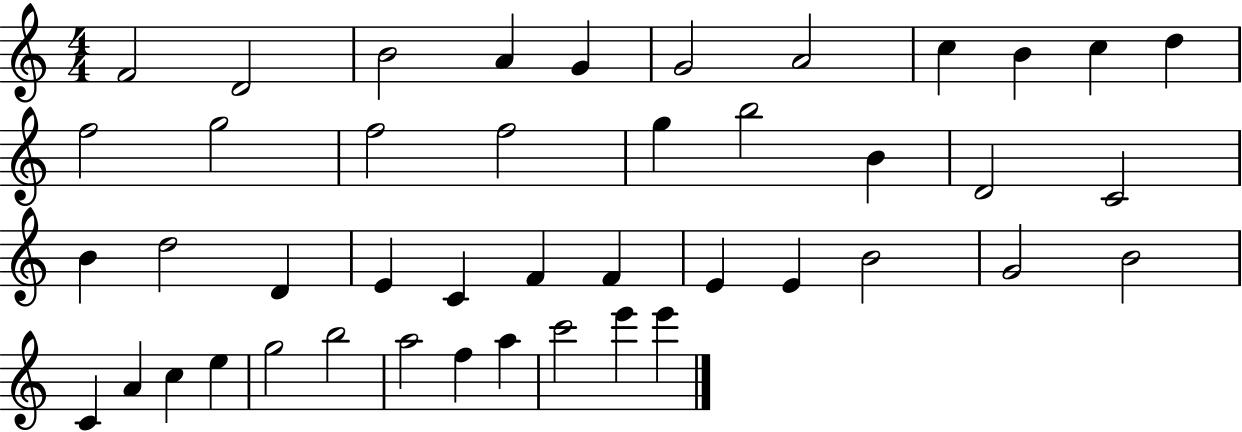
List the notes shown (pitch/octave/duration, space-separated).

F4/h D4/h B4/h A4/q G4/q G4/h A4/h C5/q B4/q C5/q D5/q F5/h G5/h F5/h F5/h G5/q B5/h B4/q D4/h C4/h B4/q D5/h D4/q E4/q C4/q F4/q F4/q E4/q E4/q B4/h G4/h B4/h C4/q A4/q C5/q E5/q G5/h B5/h A5/h F5/q A5/q C6/h E6/q E6/q